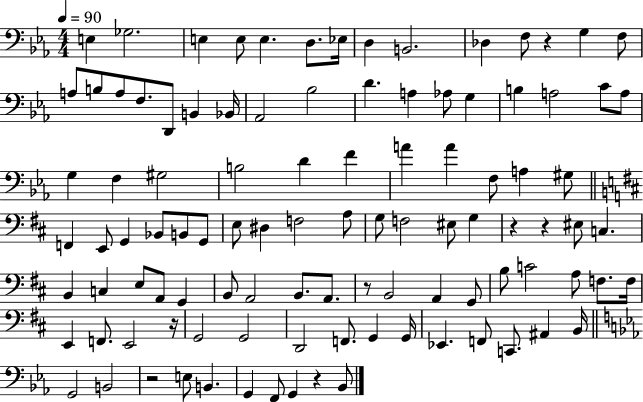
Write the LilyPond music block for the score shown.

{
  \clef bass
  \numericTimeSignature
  \time 4/4
  \key ees \major
  \tempo 4 = 90
  e4 ges2. | e4 e8 e4. d8. ees16 | d4 b,2. | des4 f8 r4 g4 f8 | \break a8 b8 a8 f8. d,8 b,4 bes,16 | aes,2 bes2 | d'4. a4 aes8 g4 | b4 a2 c'8 a8 | \break g4 f4 gis2 | b2 d'4 f'4 | a'4 a'4 f8 a4 gis8 | \bar "||" \break \key d \major f,4 e,8 g,4 bes,8 b,8 g,8 | e8 dis4 f2 a8 | g8 f2 eis8 g4 | r4 r4 eis8 c4. | \break b,4 c4 e8 a,8 g,4 | b,8 a,2 b,8. a,8. | r8 b,2 a,4 g,8 | b8 c'2 a8 f8. f16 | \break e,4 f,8. e,2 r16 | g,2 g,2 | d,2 f,8. g,4 g,16 | ees,4. f,8 c,8. ais,4 b,16 | \break \bar "||" \break \key ees \major g,2 b,2 | r2 e8 b,4. | g,4 f,8 g,4 r4 bes,8 | \bar "|."
}